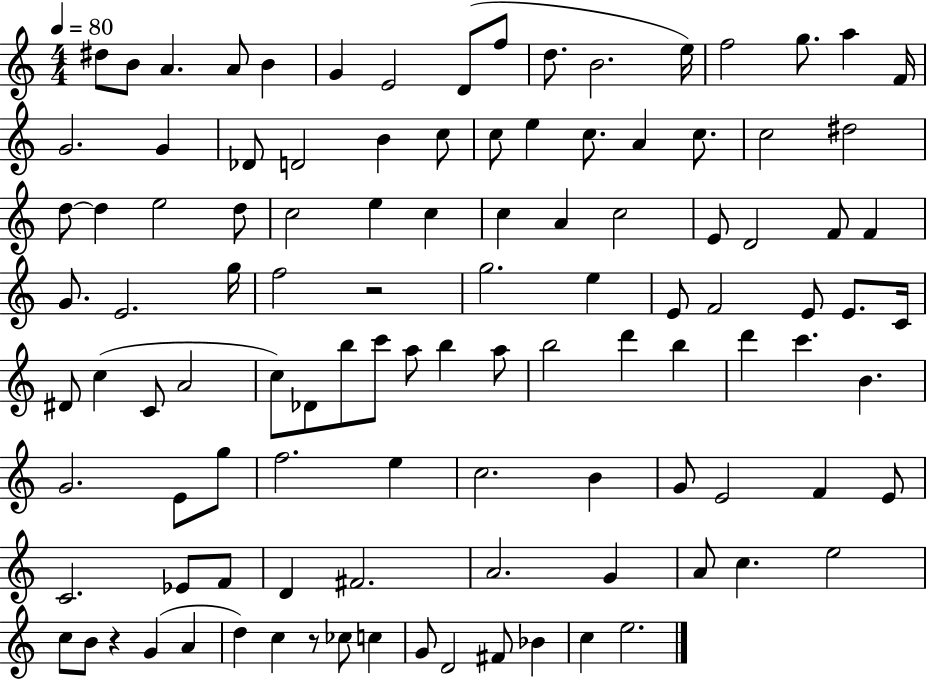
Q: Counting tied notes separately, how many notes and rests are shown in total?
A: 109